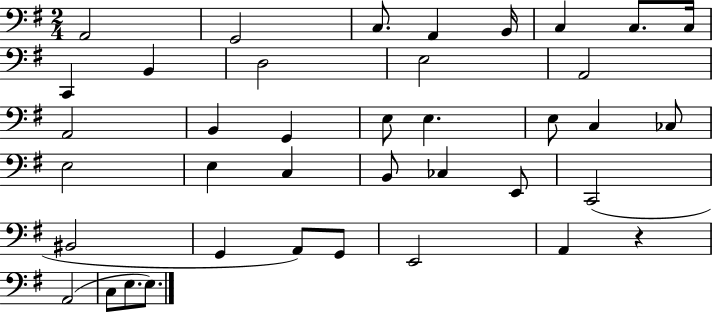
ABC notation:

X:1
T:
M:2/4
L:1/8
K:G clef=bass
A,,4 | G,,4 | C,3/2 A,,2 B,,/2 | C,2 C,3/2 C,/2 |
C,,2 B,,2 | D,4 | E,4 | A,,4 |
A,,4 | B,,2 G,,2 | E, E,3 | E, C,2 _C, |
E,4 | E,2 C,2 | B,, _C,2 E,, | (C,,4 |
^B,,4 | G,,2 A,,) G,, | E,,4 | A,,2 z2 |
(A,,4 | C, E,3/2 E,3/2) |]